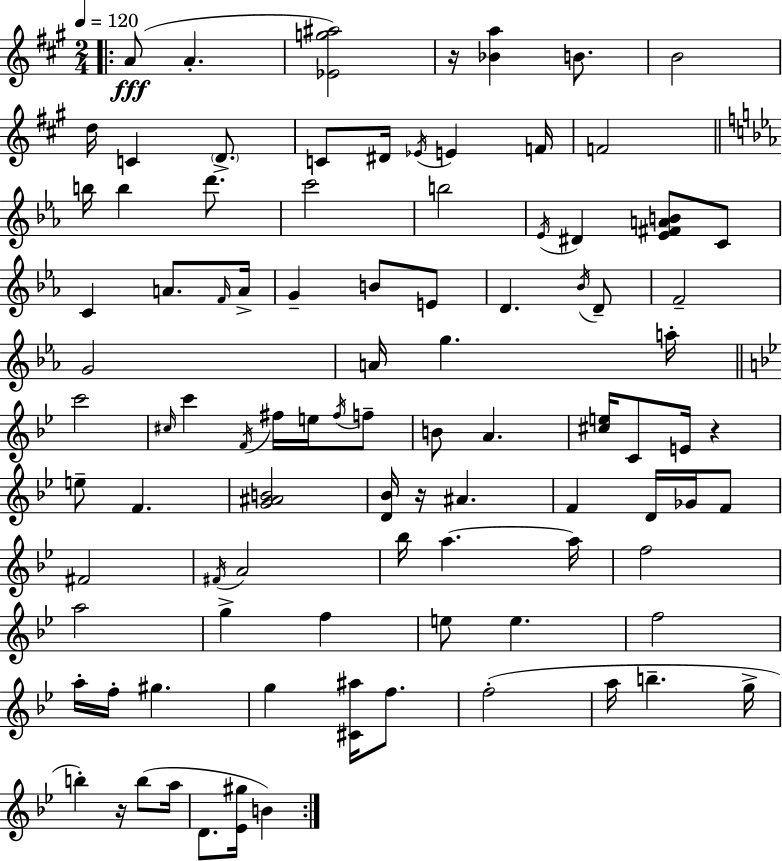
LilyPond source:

{
  \clef treble
  \numericTimeSignature
  \time 2/4
  \key a \major
  \tempo 4 = 120
  \repeat volta 2 { \bar ".|:" a'8(\fff a'4.-. | <ees' g'' ais''>2) | r16 <bes' a''>4 b'8. | b'2 | \break d''16 c'4 \parenthesize d'8.-> | c'8 dis'16 \acciaccatura { ees'16 } e'4 f'16 | f'2 | \bar "||" \break \key c \minor b''16 b''4 d'''8. | c'''2 | b''2 | \acciaccatura { ees'16 } dis'4 <ees' fis' a' b'>8 c'8 | \break c'4 a'8. \grace { f'16 } a'16-> | g'4-- b'8 e'8 | d'4. \acciaccatura { bes'16 } d'8-- | f'2-- | \break g'2 | a'16 g''4. a''16-. | \bar "||" \break \key g \minor c'''2 | \grace { cis''16 } c'''4 \acciaccatura { f'16 } fis''16 e''16 \acciaccatura { fis''16 } f''8-- | b'8 a'4. | <cis'' e''>16 c'8 e'16 r4 | \break e''8-- f'4. | <g' ais' b'>2 | <d' bes'>16 r16 ais'4. | f'4 d'16 ges'16 f'8 | \break fis'2 | \acciaccatura { fis'16 } a'2 | bes''16 a''4.~ a''16 | f''2 | \break a''2 | g''4-> f''4 | e''8 e''4. | f''2 | \break a''16-. f''16-. gis''4. | g''4 <cis' ais''>16 f''8. | f''2-.( | a''16 b''4.-- g''16-> | \break b''4-.) r16 b''8( a''16 | d'8. <ees' gis''>16 b'4) | }
}